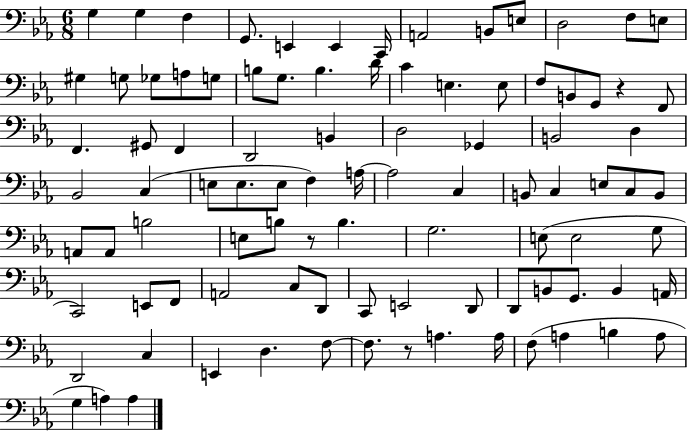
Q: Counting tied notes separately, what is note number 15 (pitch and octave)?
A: G3